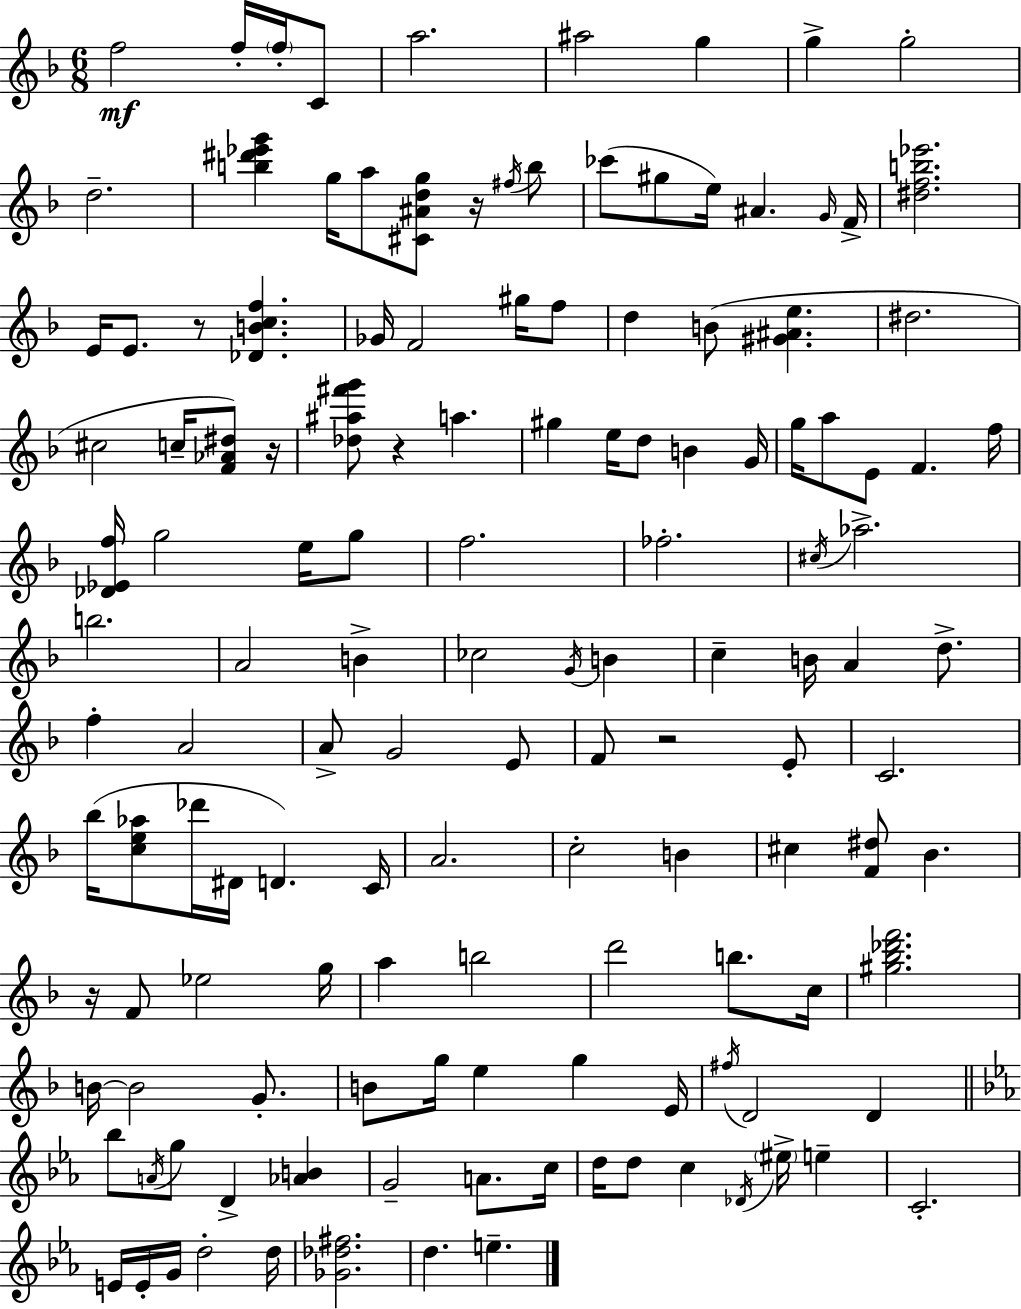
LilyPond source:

{
  \clef treble
  \numericTimeSignature
  \time 6/8
  \key d \minor
  f''2\mf f''16-. \parenthesize f''16-. c'8 | a''2. | ais''2 g''4 | g''4-> g''2-. | \break d''2.-- | <b'' dis''' ees''' g'''>4 g''16 a''8 <cis' ais' d'' g''>8 r16 \acciaccatura { fis''16 } b''8 | ces'''8( gis''8 e''16) ais'4. \grace { g'16 } f'16-> | <dis'' f'' b'' ees'''>2. | \break e'16 e'8. r8 <des' b' c'' f''>4. | ges'16 f'2 gis''16 f''8 | d''4 b'8( <gis' ais' e''>4. | dis''2. | \break cis''2 c''16-- <f' aes' dis''>8) r16 | <des'' ais'' fis''' g'''>8 r4 a''4. | gis''4 e''16 d''8 b'4 g'16 | g''16 a''8 e'8 f'4. f''16 | \break <des' ees' f''>16 g''2 e''16 g''8 | f''2. | fes''2.-. | \acciaccatura { cis''16 } aes''2.-> | \break b''2. | a'2 b'4-> | ces''2 \acciaccatura { g'16 } b'4 | c''4-- b'16 a'4 d''8.-> | \break f''4-. a'2 | a'8-> g'2 e'8 | f'8 r2 e'8-. | c'2. | \break bes''16( <c'' e'' aes''>8 des'''16 dis'16 d'4.) c'16 | a'2. | c''2-. b'4 | cis''4 <f' dis''>8 bes'4. | \break r16 f'8 ees''2 g''16 | a''4 b''2 | d'''2 b''8. c''16 | <gis'' bes'' des''' f'''>2. | \break b'16~ b'2 g'8.-. | b'8 g''16 e''4 g''4 e'16 | \acciaccatura { fis''16 } d'2 d'4 | \bar "||" \break \key c \minor bes''8 \acciaccatura { a'16 } g''8 d'4-> <aes' b'>4 | g'2-- a'8. c''16 | d''16 d''8 c''4 \acciaccatura { des'16 } \parenthesize eis''16-> e''4-- | c'2.-. | \break e'16 e'16-. g'16 d''2-. d''16 | <ges' des'' fis''>2. | d''4. e''4.-- | \bar "|."
}